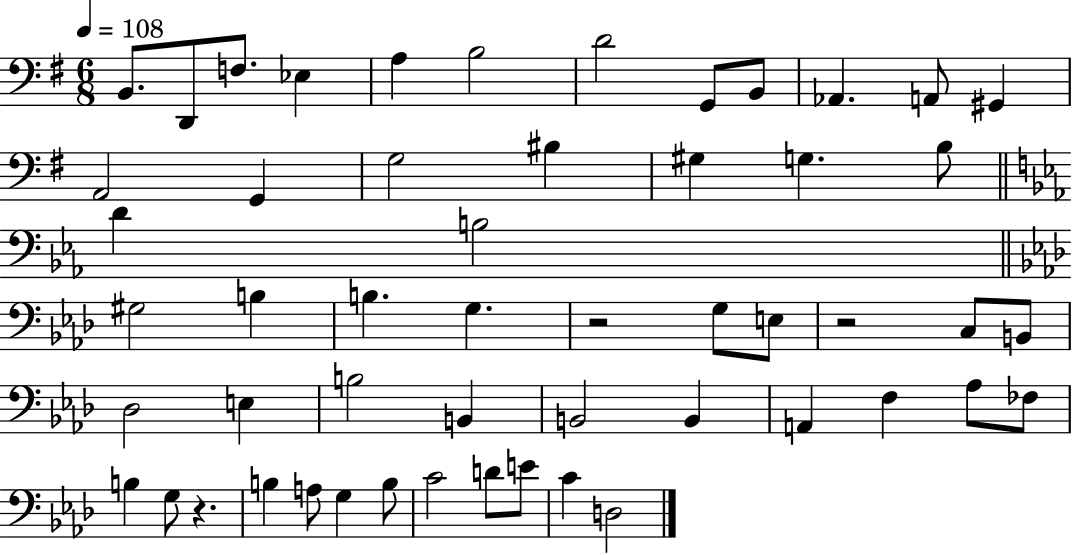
B2/e. D2/e F3/e. Eb3/q A3/q B3/h D4/h G2/e B2/e Ab2/q. A2/e G#2/q A2/h G2/q G3/h B#3/q G#3/q G3/q. B3/e D4/q B3/h G#3/h B3/q B3/q. G3/q. R/h G3/e E3/e R/h C3/e B2/e Db3/h E3/q B3/h B2/q B2/h B2/q A2/q F3/q Ab3/e Fb3/e B3/q G3/e R/q. B3/q A3/e G3/q B3/e C4/h D4/e E4/e C4/q D3/h